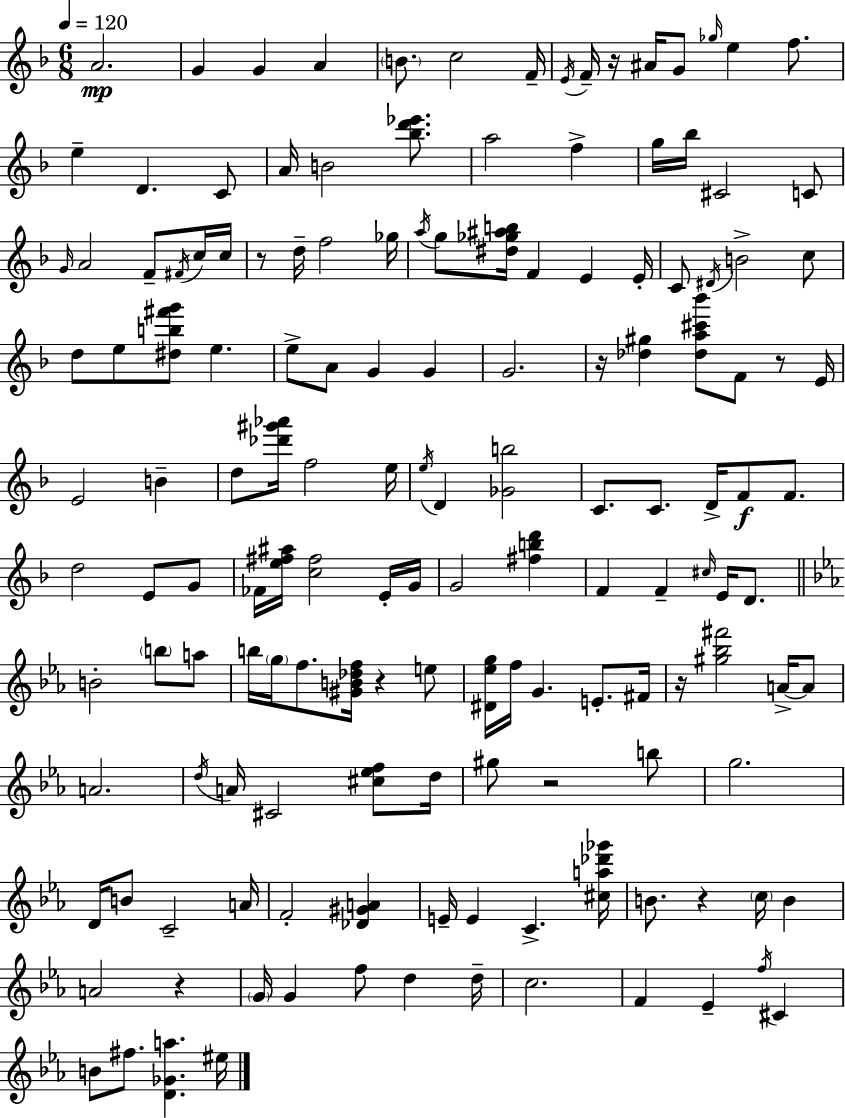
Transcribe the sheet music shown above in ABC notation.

X:1
T:
M:6/8
L:1/8
Q:1/4=120
K:F
!mp!A6 | G2 G2 A2 | =B3/2 c4 !tenuto!F/2 | {/E/2} !tenuto!F/2 z/2 ^A/2 G {_g/2} e2 f3/2 |
!tenuto!e2 D3 C | A/2 =B4 [_bd'_e']3/2 | a4 !accent!f2 | g/2 b/2 ^C4 =C |
{G/2} A4 !tenuto!F {/^F/2} c/2 c/2 | z !tenuto!d/2 f4 _g/2 | {/a/2} g [^d_g^a=b]/2 F2 E2 .E/2 | C {/^D/2} !accent!=B4 c |
d e [^d=b^f'g'] e3 | !accent!e A G2 G2 | G6 | z/2 [_d^g]2 [_da^c'b'] F z E/2 |
E4 !tenuto!=B2 | d [_d'^g'_a']/2 f4 e/2 | {/e/2} D2 [_G=b]4 | C3/2 C3/2 !accent!D/2 !f!F F3/2 |
d4 E G | _F/2 [e^f^a]/2 [c^f]4 .E/2 G/2 | G4 [^f=bd']2 | F2 !tenuto!F2 {^c/2} E/2 D3/2 ||
K:Eb
.=B4 =b =a | =b/2 g/2 f3/2 [^G=B_df]/2 z2 =e | [^Deg]/2 f/2 G3 .=E3/2 ^F/2 | z/2 [^gb^f']4 !accent!=A/2- =A |
=A6 | {/d/2} =A/2 ^C4 [^cef] d/2 | ^g z4 =b | g6 |
D/2 =B !tenuto!C4 =A/2 | .F4 [_D^G=A]2 | !tenuto!=E/2 =E2 !accent!C3 [^c=a_d'_g']/2 | =B3/2 z2 c/2 =B2 |
=A4 z2 | G/2 G2 f d2 !tenuto!d/2 | c6 | F2 !tenuto!E2 {/f/2} ^C2 |
=B ^f3/2 [D_G=a]3 ^e/2 |]